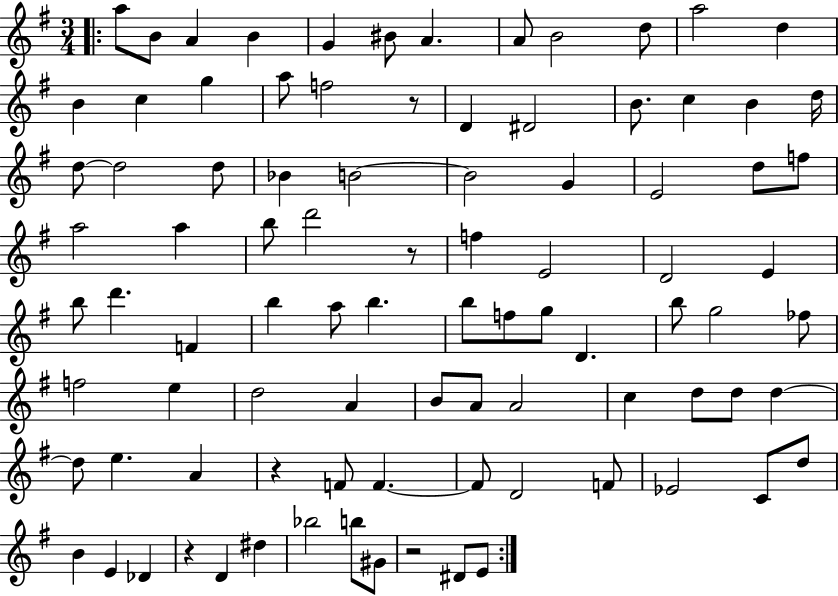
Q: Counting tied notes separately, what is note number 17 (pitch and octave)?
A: F5